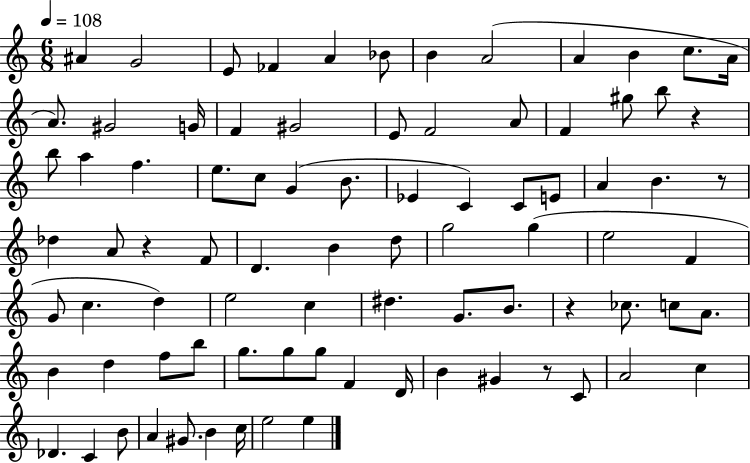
{
  \clef treble
  \numericTimeSignature
  \time 6/8
  \key c \major
  \tempo 4 = 108
  ais'4 g'2 | e'8 fes'4 a'4 bes'8 | b'4 a'2( | a'4 b'4 c''8. a'16 | \break a'8.) gis'2 g'16 | f'4 gis'2 | e'8 f'2 a'8 | f'4 gis''8 b''8 r4 | \break b''8 a''4 f''4. | e''8. c''8 g'4( b'8. | ees'4 c'4) c'8 e'8 | a'4 b'4. r8 | \break des''4 a'8 r4 f'8 | d'4. b'4 d''8 | g''2 g''4( | e''2 f'4 | \break g'8 c''4. d''4) | e''2 c''4 | dis''4. g'8. b'8. | r4 ces''8. c''8 a'8. | \break b'4 d''4 f''8 b''8 | g''8. g''8 g''8 f'4 d'16 | b'4 gis'4 r8 c'8 | a'2 c''4 | \break des'4. c'4 b'8 | a'4 gis'8. b'4 c''16 | e''2 e''4 | \bar "|."
}